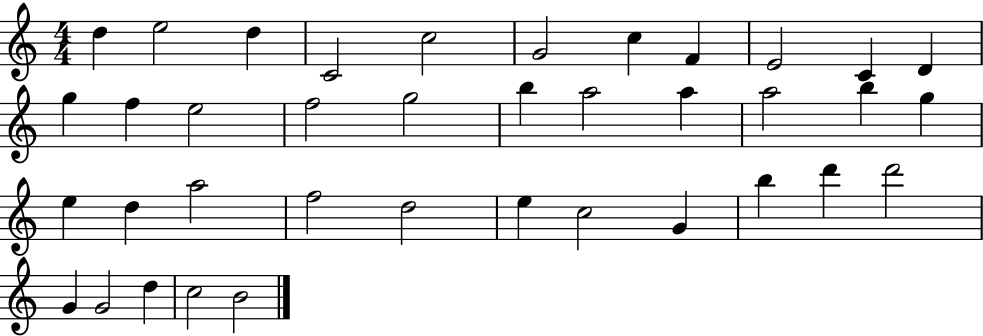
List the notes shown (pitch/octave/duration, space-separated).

D5/q E5/h D5/q C4/h C5/h G4/h C5/q F4/q E4/h C4/q D4/q G5/q F5/q E5/h F5/h G5/h B5/q A5/h A5/q A5/h B5/q G5/q E5/q D5/q A5/h F5/h D5/h E5/q C5/h G4/q B5/q D6/q D6/h G4/q G4/h D5/q C5/h B4/h